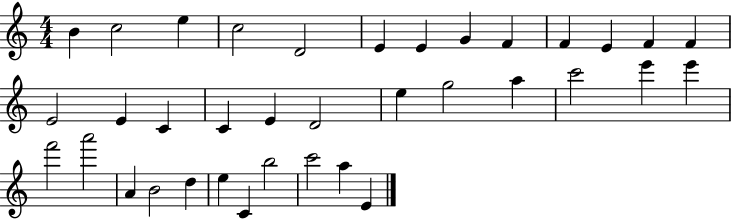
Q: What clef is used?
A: treble